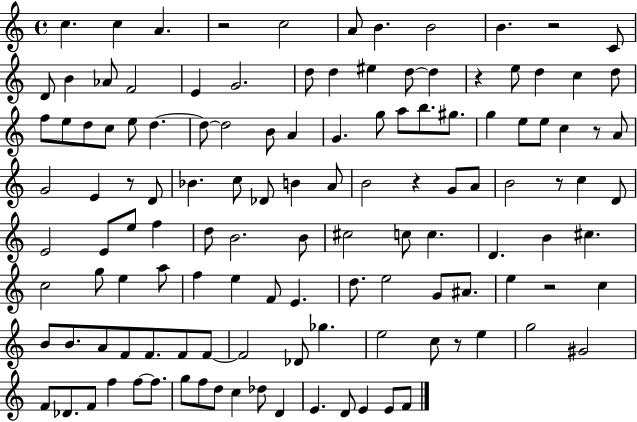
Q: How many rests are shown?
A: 9